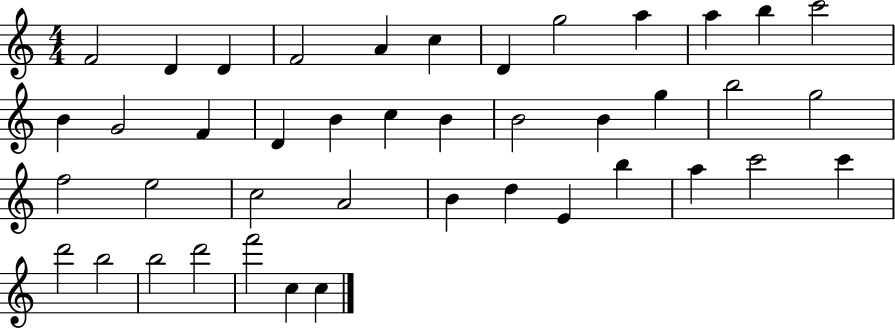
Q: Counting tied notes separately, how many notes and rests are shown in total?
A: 42